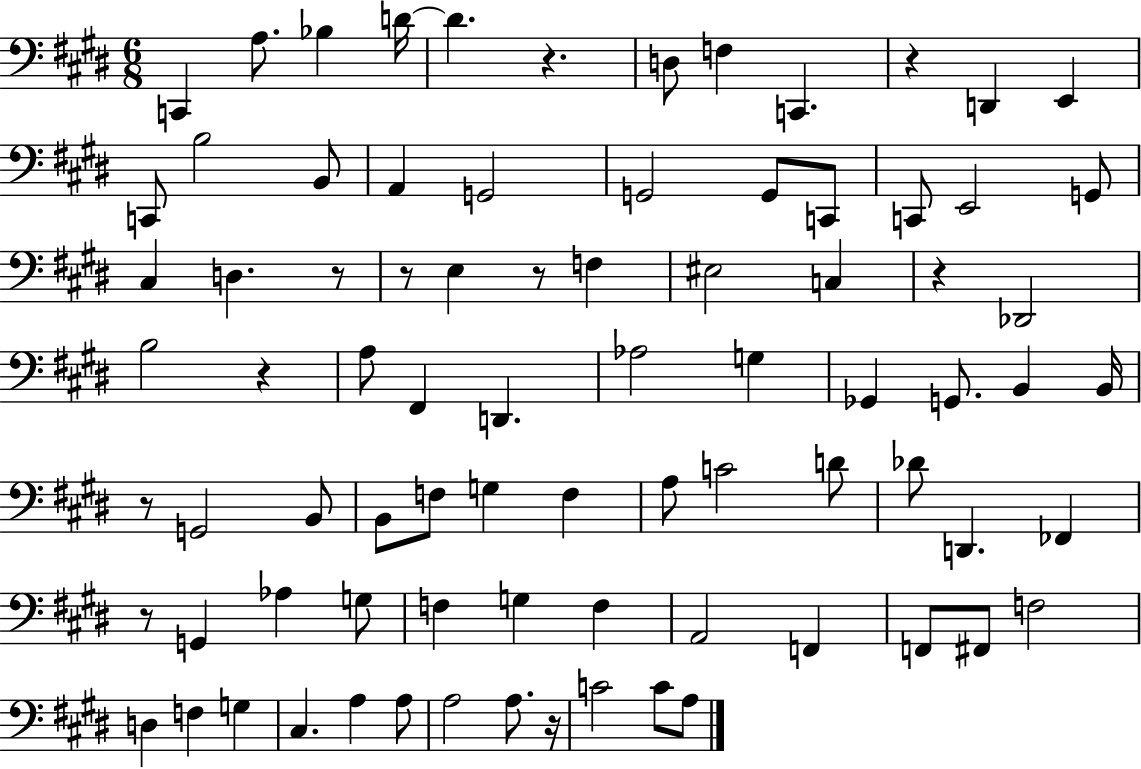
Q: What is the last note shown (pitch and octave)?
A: A3